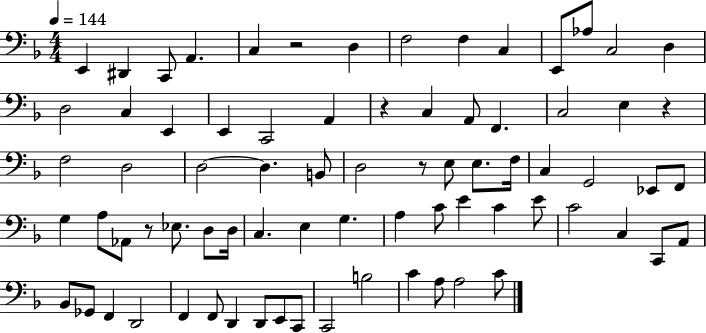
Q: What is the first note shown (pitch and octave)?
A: E2